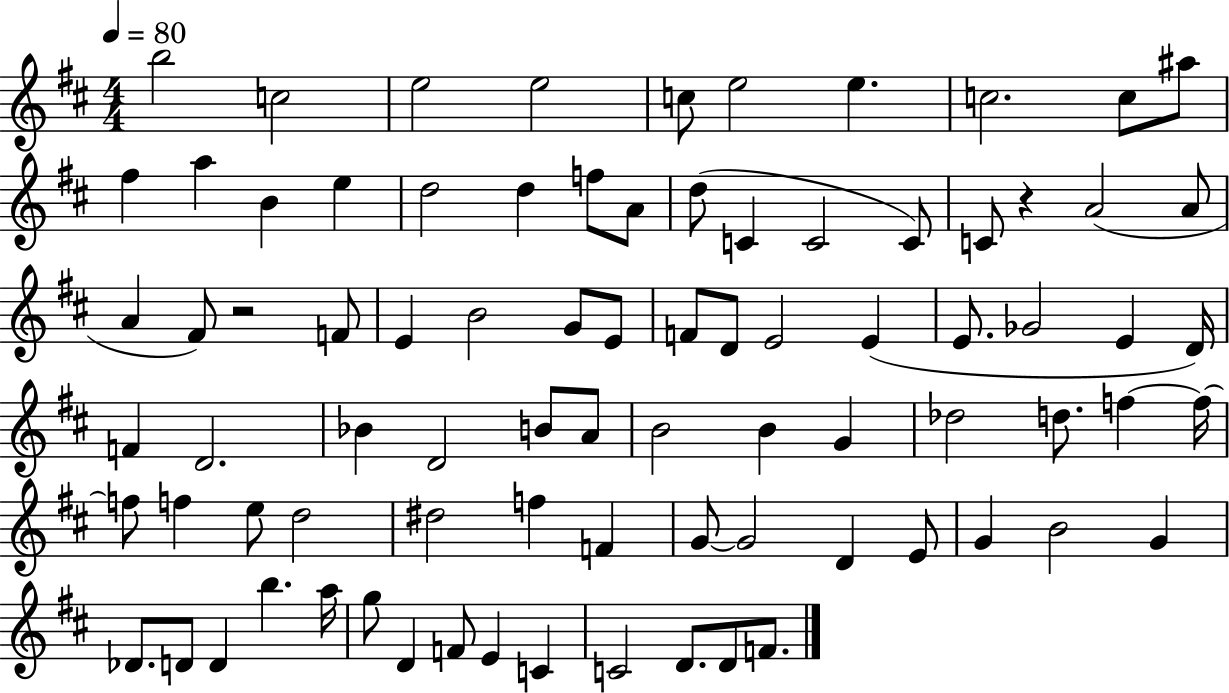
{
  \clef treble
  \numericTimeSignature
  \time 4/4
  \key d \major
  \tempo 4 = 80
  b''2 c''2 | e''2 e''2 | c''8 e''2 e''4. | c''2. c''8 ais''8 | \break fis''4 a''4 b'4 e''4 | d''2 d''4 f''8 a'8 | d''8( c'4 c'2 c'8) | c'8 r4 a'2( a'8 | \break a'4 fis'8) r2 f'8 | e'4 b'2 g'8 e'8 | f'8 d'8 e'2 e'4( | e'8. ges'2 e'4 d'16) | \break f'4 d'2. | bes'4 d'2 b'8 a'8 | b'2 b'4 g'4 | des''2 d''8. f''4~ f''16~ | \break f''8 f''4 e''8 d''2 | dis''2 f''4 f'4 | g'8~ g'2 d'4 e'8 | g'4 b'2 g'4 | \break des'8. d'8 d'4 b''4. a''16 | g''8 d'4 f'8 e'4 c'4 | c'2 d'8. d'8 f'8. | \bar "|."
}